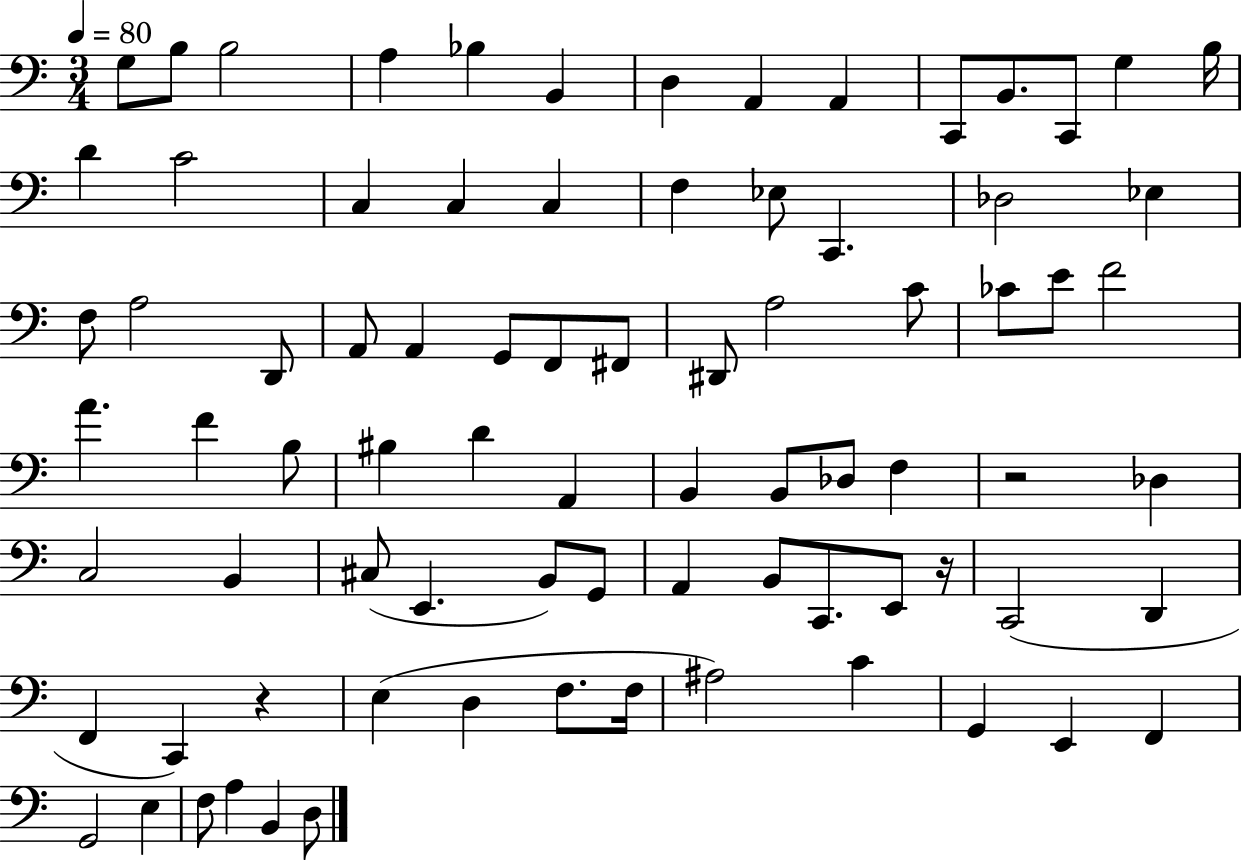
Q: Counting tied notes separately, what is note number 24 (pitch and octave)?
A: Eb3